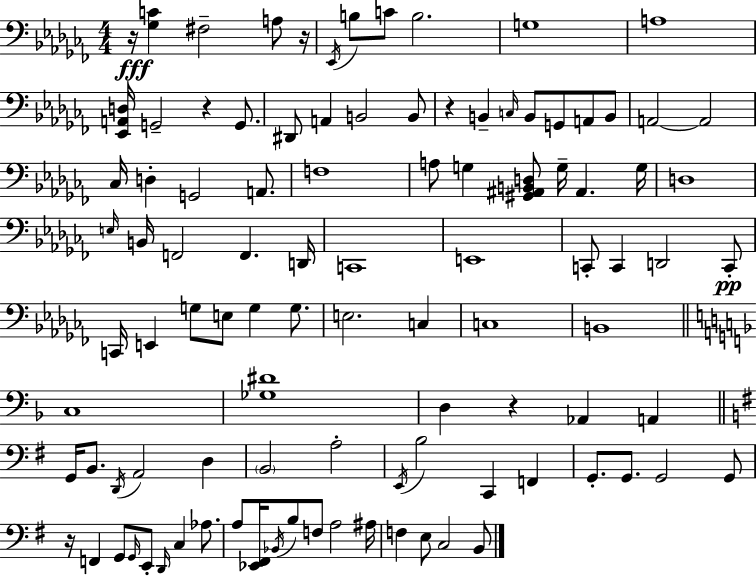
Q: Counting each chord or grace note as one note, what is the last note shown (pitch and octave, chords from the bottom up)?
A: B2